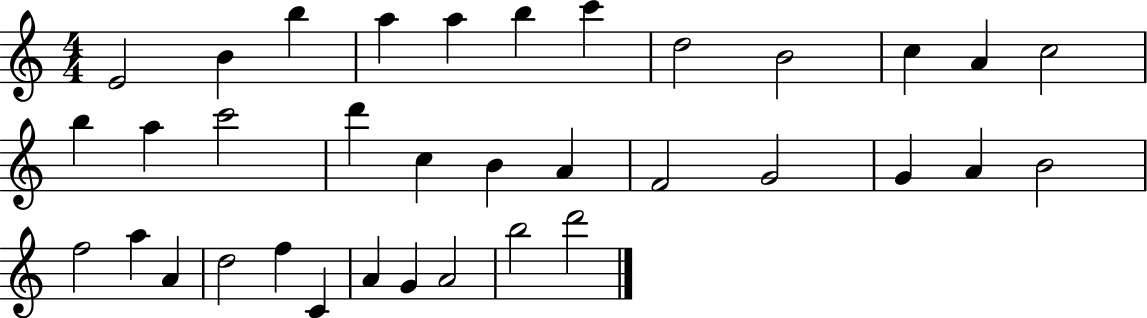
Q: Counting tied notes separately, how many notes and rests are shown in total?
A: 35